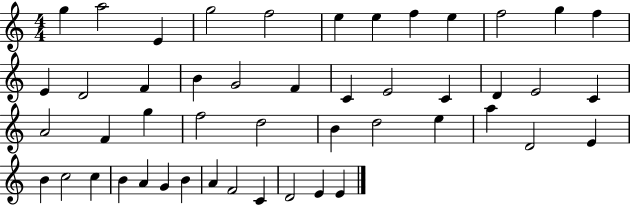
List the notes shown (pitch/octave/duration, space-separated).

G5/q A5/h E4/q G5/h F5/h E5/q E5/q F5/q E5/q F5/h G5/q F5/q E4/q D4/h F4/q B4/q G4/h F4/q C4/q E4/h C4/q D4/q E4/h C4/q A4/h F4/q G5/q F5/h D5/h B4/q D5/h E5/q A5/q D4/h E4/q B4/q C5/h C5/q B4/q A4/q G4/q B4/q A4/q F4/h C4/q D4/h E4/q E4/q